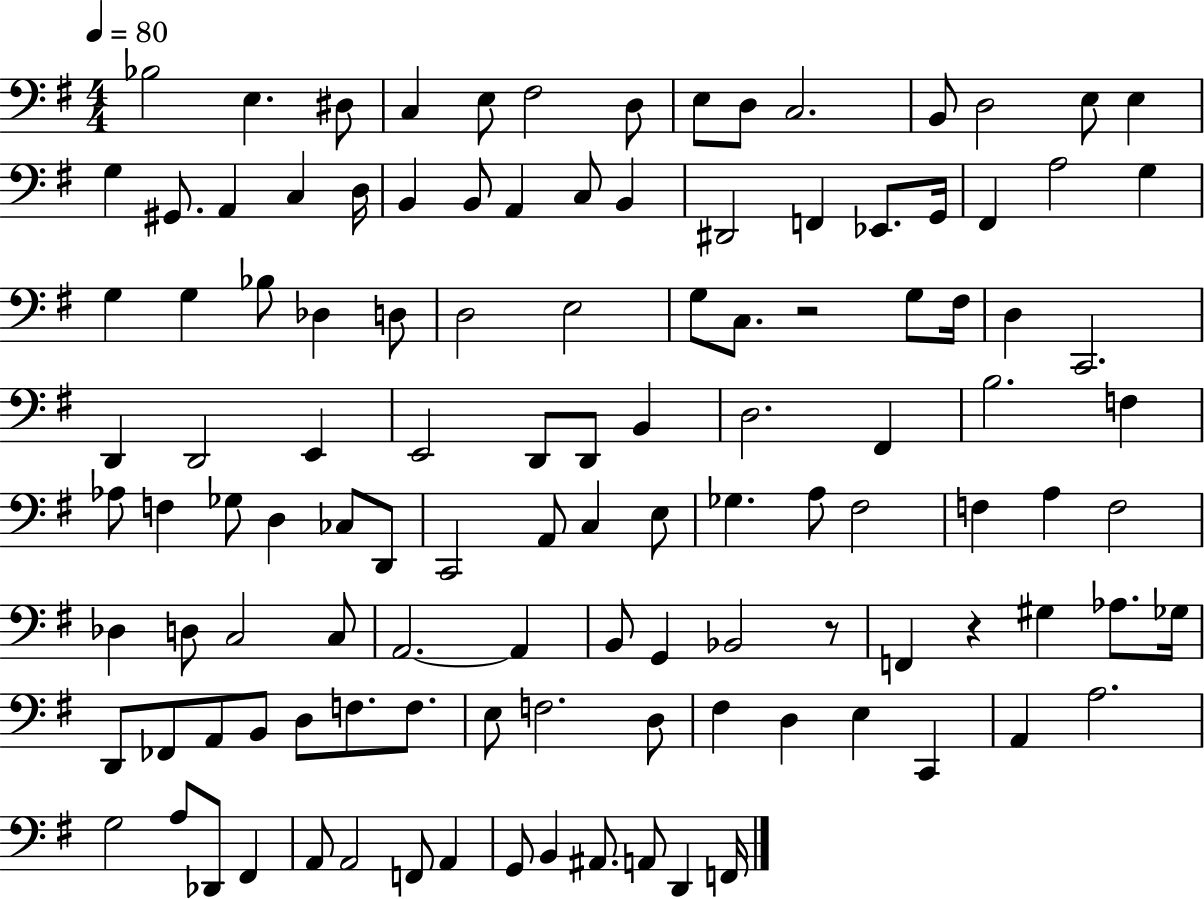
X:1
T:
M:4/4
L:1/8
Q:1/4=80
K:G clef=bass
_B,4 E,3 ^D, | C,2 E, F,4 D, | E, D, C,6 | B,, D,4 E, E,2 |
G,2 ^G,,3/2 A,,2 C,2 D,/2 | B,,2 B,, A,,2 C, B,,2 | ^D,,4 =F,,2 _E,,3/2 G,,/2 | F,,2 A,4 G,2 |
G,2 G,2 _B, _D,2 =D, | D,4 E,4 | G, C,3/2 z4 G, F,/2 | D,2 C,,6 |
D,,2 D,,4 E,,2 | E,,4 D,, D,, B,,2 | D,6 F,,2 | B,6 =F,2 |
_A, =F,2 _G, D,2 _C, D,, | C,,4 A,, C,2 E, | _G,3 A, F,4 | =F,2 A,2 =F,4 |
_D,2 =D, C,4 C, | A,,6- A,,2 | B,, G,,2 _B,,4 z | =F,,2 z2 ^G,2 _A,3/2 _G,/2 |
D,, _F,, A,, B,, D, =F,3/2 =F,3/2 | E, =F,6 D, | F,2 D,2 E,2 C,,2 | A,,2 A,6 |
G,4 A, _D,, F,,2 | A,, A,,4 =F,, A,,2 | G,, B,,2 ^A,,3/2 =A,, D,,2 =F,,/2 |]